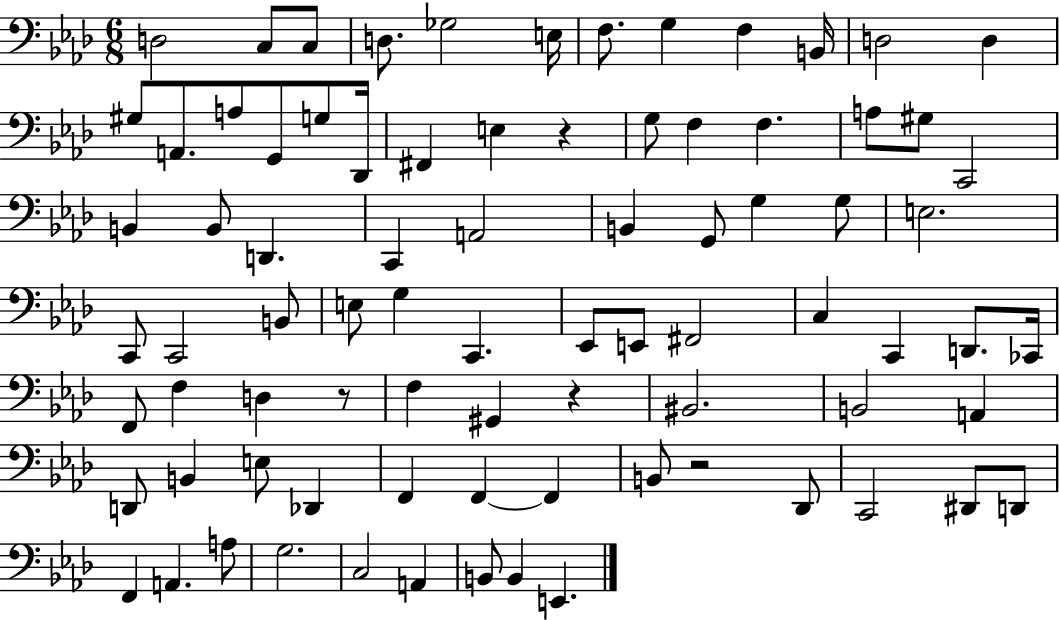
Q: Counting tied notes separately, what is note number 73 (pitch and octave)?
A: G3